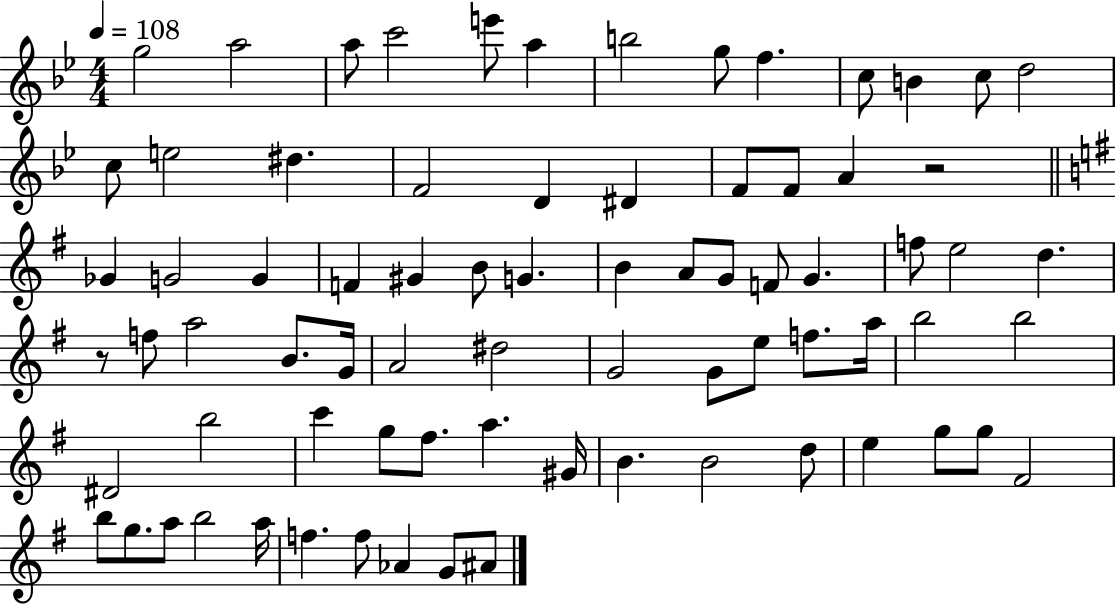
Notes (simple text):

G5/h A5/h A5/e C6/h E6/e A5/q B5/h G5/e F5/q. C5/e B4/q C5/e D5/h C5/e E5/h D#5/q. F4/h D4/q D#4/q F4/e F4/e A4/q R/h Gb4/q G4/h G4/q F4/q G#4/q B4/e G4/q. B4/q A4/e G4/e F4/e G4/q. F5/e E5/h D5/q. R/e F5/e A5/h B4/e. G4/s A4/h D#5/h G4/h G4/e E5/e F5/e. A5/s B5/h B5/h D#4/h B5/h C6/q G5/e F#5/e. A5/q. G#4/s B4/q. B4/h D5/e E5/q G5/e G5/e F#4/h B5/e G5/e. A5/e B5/h A5/s F5/q. F5/e Ab4/q G4/e A#4/e